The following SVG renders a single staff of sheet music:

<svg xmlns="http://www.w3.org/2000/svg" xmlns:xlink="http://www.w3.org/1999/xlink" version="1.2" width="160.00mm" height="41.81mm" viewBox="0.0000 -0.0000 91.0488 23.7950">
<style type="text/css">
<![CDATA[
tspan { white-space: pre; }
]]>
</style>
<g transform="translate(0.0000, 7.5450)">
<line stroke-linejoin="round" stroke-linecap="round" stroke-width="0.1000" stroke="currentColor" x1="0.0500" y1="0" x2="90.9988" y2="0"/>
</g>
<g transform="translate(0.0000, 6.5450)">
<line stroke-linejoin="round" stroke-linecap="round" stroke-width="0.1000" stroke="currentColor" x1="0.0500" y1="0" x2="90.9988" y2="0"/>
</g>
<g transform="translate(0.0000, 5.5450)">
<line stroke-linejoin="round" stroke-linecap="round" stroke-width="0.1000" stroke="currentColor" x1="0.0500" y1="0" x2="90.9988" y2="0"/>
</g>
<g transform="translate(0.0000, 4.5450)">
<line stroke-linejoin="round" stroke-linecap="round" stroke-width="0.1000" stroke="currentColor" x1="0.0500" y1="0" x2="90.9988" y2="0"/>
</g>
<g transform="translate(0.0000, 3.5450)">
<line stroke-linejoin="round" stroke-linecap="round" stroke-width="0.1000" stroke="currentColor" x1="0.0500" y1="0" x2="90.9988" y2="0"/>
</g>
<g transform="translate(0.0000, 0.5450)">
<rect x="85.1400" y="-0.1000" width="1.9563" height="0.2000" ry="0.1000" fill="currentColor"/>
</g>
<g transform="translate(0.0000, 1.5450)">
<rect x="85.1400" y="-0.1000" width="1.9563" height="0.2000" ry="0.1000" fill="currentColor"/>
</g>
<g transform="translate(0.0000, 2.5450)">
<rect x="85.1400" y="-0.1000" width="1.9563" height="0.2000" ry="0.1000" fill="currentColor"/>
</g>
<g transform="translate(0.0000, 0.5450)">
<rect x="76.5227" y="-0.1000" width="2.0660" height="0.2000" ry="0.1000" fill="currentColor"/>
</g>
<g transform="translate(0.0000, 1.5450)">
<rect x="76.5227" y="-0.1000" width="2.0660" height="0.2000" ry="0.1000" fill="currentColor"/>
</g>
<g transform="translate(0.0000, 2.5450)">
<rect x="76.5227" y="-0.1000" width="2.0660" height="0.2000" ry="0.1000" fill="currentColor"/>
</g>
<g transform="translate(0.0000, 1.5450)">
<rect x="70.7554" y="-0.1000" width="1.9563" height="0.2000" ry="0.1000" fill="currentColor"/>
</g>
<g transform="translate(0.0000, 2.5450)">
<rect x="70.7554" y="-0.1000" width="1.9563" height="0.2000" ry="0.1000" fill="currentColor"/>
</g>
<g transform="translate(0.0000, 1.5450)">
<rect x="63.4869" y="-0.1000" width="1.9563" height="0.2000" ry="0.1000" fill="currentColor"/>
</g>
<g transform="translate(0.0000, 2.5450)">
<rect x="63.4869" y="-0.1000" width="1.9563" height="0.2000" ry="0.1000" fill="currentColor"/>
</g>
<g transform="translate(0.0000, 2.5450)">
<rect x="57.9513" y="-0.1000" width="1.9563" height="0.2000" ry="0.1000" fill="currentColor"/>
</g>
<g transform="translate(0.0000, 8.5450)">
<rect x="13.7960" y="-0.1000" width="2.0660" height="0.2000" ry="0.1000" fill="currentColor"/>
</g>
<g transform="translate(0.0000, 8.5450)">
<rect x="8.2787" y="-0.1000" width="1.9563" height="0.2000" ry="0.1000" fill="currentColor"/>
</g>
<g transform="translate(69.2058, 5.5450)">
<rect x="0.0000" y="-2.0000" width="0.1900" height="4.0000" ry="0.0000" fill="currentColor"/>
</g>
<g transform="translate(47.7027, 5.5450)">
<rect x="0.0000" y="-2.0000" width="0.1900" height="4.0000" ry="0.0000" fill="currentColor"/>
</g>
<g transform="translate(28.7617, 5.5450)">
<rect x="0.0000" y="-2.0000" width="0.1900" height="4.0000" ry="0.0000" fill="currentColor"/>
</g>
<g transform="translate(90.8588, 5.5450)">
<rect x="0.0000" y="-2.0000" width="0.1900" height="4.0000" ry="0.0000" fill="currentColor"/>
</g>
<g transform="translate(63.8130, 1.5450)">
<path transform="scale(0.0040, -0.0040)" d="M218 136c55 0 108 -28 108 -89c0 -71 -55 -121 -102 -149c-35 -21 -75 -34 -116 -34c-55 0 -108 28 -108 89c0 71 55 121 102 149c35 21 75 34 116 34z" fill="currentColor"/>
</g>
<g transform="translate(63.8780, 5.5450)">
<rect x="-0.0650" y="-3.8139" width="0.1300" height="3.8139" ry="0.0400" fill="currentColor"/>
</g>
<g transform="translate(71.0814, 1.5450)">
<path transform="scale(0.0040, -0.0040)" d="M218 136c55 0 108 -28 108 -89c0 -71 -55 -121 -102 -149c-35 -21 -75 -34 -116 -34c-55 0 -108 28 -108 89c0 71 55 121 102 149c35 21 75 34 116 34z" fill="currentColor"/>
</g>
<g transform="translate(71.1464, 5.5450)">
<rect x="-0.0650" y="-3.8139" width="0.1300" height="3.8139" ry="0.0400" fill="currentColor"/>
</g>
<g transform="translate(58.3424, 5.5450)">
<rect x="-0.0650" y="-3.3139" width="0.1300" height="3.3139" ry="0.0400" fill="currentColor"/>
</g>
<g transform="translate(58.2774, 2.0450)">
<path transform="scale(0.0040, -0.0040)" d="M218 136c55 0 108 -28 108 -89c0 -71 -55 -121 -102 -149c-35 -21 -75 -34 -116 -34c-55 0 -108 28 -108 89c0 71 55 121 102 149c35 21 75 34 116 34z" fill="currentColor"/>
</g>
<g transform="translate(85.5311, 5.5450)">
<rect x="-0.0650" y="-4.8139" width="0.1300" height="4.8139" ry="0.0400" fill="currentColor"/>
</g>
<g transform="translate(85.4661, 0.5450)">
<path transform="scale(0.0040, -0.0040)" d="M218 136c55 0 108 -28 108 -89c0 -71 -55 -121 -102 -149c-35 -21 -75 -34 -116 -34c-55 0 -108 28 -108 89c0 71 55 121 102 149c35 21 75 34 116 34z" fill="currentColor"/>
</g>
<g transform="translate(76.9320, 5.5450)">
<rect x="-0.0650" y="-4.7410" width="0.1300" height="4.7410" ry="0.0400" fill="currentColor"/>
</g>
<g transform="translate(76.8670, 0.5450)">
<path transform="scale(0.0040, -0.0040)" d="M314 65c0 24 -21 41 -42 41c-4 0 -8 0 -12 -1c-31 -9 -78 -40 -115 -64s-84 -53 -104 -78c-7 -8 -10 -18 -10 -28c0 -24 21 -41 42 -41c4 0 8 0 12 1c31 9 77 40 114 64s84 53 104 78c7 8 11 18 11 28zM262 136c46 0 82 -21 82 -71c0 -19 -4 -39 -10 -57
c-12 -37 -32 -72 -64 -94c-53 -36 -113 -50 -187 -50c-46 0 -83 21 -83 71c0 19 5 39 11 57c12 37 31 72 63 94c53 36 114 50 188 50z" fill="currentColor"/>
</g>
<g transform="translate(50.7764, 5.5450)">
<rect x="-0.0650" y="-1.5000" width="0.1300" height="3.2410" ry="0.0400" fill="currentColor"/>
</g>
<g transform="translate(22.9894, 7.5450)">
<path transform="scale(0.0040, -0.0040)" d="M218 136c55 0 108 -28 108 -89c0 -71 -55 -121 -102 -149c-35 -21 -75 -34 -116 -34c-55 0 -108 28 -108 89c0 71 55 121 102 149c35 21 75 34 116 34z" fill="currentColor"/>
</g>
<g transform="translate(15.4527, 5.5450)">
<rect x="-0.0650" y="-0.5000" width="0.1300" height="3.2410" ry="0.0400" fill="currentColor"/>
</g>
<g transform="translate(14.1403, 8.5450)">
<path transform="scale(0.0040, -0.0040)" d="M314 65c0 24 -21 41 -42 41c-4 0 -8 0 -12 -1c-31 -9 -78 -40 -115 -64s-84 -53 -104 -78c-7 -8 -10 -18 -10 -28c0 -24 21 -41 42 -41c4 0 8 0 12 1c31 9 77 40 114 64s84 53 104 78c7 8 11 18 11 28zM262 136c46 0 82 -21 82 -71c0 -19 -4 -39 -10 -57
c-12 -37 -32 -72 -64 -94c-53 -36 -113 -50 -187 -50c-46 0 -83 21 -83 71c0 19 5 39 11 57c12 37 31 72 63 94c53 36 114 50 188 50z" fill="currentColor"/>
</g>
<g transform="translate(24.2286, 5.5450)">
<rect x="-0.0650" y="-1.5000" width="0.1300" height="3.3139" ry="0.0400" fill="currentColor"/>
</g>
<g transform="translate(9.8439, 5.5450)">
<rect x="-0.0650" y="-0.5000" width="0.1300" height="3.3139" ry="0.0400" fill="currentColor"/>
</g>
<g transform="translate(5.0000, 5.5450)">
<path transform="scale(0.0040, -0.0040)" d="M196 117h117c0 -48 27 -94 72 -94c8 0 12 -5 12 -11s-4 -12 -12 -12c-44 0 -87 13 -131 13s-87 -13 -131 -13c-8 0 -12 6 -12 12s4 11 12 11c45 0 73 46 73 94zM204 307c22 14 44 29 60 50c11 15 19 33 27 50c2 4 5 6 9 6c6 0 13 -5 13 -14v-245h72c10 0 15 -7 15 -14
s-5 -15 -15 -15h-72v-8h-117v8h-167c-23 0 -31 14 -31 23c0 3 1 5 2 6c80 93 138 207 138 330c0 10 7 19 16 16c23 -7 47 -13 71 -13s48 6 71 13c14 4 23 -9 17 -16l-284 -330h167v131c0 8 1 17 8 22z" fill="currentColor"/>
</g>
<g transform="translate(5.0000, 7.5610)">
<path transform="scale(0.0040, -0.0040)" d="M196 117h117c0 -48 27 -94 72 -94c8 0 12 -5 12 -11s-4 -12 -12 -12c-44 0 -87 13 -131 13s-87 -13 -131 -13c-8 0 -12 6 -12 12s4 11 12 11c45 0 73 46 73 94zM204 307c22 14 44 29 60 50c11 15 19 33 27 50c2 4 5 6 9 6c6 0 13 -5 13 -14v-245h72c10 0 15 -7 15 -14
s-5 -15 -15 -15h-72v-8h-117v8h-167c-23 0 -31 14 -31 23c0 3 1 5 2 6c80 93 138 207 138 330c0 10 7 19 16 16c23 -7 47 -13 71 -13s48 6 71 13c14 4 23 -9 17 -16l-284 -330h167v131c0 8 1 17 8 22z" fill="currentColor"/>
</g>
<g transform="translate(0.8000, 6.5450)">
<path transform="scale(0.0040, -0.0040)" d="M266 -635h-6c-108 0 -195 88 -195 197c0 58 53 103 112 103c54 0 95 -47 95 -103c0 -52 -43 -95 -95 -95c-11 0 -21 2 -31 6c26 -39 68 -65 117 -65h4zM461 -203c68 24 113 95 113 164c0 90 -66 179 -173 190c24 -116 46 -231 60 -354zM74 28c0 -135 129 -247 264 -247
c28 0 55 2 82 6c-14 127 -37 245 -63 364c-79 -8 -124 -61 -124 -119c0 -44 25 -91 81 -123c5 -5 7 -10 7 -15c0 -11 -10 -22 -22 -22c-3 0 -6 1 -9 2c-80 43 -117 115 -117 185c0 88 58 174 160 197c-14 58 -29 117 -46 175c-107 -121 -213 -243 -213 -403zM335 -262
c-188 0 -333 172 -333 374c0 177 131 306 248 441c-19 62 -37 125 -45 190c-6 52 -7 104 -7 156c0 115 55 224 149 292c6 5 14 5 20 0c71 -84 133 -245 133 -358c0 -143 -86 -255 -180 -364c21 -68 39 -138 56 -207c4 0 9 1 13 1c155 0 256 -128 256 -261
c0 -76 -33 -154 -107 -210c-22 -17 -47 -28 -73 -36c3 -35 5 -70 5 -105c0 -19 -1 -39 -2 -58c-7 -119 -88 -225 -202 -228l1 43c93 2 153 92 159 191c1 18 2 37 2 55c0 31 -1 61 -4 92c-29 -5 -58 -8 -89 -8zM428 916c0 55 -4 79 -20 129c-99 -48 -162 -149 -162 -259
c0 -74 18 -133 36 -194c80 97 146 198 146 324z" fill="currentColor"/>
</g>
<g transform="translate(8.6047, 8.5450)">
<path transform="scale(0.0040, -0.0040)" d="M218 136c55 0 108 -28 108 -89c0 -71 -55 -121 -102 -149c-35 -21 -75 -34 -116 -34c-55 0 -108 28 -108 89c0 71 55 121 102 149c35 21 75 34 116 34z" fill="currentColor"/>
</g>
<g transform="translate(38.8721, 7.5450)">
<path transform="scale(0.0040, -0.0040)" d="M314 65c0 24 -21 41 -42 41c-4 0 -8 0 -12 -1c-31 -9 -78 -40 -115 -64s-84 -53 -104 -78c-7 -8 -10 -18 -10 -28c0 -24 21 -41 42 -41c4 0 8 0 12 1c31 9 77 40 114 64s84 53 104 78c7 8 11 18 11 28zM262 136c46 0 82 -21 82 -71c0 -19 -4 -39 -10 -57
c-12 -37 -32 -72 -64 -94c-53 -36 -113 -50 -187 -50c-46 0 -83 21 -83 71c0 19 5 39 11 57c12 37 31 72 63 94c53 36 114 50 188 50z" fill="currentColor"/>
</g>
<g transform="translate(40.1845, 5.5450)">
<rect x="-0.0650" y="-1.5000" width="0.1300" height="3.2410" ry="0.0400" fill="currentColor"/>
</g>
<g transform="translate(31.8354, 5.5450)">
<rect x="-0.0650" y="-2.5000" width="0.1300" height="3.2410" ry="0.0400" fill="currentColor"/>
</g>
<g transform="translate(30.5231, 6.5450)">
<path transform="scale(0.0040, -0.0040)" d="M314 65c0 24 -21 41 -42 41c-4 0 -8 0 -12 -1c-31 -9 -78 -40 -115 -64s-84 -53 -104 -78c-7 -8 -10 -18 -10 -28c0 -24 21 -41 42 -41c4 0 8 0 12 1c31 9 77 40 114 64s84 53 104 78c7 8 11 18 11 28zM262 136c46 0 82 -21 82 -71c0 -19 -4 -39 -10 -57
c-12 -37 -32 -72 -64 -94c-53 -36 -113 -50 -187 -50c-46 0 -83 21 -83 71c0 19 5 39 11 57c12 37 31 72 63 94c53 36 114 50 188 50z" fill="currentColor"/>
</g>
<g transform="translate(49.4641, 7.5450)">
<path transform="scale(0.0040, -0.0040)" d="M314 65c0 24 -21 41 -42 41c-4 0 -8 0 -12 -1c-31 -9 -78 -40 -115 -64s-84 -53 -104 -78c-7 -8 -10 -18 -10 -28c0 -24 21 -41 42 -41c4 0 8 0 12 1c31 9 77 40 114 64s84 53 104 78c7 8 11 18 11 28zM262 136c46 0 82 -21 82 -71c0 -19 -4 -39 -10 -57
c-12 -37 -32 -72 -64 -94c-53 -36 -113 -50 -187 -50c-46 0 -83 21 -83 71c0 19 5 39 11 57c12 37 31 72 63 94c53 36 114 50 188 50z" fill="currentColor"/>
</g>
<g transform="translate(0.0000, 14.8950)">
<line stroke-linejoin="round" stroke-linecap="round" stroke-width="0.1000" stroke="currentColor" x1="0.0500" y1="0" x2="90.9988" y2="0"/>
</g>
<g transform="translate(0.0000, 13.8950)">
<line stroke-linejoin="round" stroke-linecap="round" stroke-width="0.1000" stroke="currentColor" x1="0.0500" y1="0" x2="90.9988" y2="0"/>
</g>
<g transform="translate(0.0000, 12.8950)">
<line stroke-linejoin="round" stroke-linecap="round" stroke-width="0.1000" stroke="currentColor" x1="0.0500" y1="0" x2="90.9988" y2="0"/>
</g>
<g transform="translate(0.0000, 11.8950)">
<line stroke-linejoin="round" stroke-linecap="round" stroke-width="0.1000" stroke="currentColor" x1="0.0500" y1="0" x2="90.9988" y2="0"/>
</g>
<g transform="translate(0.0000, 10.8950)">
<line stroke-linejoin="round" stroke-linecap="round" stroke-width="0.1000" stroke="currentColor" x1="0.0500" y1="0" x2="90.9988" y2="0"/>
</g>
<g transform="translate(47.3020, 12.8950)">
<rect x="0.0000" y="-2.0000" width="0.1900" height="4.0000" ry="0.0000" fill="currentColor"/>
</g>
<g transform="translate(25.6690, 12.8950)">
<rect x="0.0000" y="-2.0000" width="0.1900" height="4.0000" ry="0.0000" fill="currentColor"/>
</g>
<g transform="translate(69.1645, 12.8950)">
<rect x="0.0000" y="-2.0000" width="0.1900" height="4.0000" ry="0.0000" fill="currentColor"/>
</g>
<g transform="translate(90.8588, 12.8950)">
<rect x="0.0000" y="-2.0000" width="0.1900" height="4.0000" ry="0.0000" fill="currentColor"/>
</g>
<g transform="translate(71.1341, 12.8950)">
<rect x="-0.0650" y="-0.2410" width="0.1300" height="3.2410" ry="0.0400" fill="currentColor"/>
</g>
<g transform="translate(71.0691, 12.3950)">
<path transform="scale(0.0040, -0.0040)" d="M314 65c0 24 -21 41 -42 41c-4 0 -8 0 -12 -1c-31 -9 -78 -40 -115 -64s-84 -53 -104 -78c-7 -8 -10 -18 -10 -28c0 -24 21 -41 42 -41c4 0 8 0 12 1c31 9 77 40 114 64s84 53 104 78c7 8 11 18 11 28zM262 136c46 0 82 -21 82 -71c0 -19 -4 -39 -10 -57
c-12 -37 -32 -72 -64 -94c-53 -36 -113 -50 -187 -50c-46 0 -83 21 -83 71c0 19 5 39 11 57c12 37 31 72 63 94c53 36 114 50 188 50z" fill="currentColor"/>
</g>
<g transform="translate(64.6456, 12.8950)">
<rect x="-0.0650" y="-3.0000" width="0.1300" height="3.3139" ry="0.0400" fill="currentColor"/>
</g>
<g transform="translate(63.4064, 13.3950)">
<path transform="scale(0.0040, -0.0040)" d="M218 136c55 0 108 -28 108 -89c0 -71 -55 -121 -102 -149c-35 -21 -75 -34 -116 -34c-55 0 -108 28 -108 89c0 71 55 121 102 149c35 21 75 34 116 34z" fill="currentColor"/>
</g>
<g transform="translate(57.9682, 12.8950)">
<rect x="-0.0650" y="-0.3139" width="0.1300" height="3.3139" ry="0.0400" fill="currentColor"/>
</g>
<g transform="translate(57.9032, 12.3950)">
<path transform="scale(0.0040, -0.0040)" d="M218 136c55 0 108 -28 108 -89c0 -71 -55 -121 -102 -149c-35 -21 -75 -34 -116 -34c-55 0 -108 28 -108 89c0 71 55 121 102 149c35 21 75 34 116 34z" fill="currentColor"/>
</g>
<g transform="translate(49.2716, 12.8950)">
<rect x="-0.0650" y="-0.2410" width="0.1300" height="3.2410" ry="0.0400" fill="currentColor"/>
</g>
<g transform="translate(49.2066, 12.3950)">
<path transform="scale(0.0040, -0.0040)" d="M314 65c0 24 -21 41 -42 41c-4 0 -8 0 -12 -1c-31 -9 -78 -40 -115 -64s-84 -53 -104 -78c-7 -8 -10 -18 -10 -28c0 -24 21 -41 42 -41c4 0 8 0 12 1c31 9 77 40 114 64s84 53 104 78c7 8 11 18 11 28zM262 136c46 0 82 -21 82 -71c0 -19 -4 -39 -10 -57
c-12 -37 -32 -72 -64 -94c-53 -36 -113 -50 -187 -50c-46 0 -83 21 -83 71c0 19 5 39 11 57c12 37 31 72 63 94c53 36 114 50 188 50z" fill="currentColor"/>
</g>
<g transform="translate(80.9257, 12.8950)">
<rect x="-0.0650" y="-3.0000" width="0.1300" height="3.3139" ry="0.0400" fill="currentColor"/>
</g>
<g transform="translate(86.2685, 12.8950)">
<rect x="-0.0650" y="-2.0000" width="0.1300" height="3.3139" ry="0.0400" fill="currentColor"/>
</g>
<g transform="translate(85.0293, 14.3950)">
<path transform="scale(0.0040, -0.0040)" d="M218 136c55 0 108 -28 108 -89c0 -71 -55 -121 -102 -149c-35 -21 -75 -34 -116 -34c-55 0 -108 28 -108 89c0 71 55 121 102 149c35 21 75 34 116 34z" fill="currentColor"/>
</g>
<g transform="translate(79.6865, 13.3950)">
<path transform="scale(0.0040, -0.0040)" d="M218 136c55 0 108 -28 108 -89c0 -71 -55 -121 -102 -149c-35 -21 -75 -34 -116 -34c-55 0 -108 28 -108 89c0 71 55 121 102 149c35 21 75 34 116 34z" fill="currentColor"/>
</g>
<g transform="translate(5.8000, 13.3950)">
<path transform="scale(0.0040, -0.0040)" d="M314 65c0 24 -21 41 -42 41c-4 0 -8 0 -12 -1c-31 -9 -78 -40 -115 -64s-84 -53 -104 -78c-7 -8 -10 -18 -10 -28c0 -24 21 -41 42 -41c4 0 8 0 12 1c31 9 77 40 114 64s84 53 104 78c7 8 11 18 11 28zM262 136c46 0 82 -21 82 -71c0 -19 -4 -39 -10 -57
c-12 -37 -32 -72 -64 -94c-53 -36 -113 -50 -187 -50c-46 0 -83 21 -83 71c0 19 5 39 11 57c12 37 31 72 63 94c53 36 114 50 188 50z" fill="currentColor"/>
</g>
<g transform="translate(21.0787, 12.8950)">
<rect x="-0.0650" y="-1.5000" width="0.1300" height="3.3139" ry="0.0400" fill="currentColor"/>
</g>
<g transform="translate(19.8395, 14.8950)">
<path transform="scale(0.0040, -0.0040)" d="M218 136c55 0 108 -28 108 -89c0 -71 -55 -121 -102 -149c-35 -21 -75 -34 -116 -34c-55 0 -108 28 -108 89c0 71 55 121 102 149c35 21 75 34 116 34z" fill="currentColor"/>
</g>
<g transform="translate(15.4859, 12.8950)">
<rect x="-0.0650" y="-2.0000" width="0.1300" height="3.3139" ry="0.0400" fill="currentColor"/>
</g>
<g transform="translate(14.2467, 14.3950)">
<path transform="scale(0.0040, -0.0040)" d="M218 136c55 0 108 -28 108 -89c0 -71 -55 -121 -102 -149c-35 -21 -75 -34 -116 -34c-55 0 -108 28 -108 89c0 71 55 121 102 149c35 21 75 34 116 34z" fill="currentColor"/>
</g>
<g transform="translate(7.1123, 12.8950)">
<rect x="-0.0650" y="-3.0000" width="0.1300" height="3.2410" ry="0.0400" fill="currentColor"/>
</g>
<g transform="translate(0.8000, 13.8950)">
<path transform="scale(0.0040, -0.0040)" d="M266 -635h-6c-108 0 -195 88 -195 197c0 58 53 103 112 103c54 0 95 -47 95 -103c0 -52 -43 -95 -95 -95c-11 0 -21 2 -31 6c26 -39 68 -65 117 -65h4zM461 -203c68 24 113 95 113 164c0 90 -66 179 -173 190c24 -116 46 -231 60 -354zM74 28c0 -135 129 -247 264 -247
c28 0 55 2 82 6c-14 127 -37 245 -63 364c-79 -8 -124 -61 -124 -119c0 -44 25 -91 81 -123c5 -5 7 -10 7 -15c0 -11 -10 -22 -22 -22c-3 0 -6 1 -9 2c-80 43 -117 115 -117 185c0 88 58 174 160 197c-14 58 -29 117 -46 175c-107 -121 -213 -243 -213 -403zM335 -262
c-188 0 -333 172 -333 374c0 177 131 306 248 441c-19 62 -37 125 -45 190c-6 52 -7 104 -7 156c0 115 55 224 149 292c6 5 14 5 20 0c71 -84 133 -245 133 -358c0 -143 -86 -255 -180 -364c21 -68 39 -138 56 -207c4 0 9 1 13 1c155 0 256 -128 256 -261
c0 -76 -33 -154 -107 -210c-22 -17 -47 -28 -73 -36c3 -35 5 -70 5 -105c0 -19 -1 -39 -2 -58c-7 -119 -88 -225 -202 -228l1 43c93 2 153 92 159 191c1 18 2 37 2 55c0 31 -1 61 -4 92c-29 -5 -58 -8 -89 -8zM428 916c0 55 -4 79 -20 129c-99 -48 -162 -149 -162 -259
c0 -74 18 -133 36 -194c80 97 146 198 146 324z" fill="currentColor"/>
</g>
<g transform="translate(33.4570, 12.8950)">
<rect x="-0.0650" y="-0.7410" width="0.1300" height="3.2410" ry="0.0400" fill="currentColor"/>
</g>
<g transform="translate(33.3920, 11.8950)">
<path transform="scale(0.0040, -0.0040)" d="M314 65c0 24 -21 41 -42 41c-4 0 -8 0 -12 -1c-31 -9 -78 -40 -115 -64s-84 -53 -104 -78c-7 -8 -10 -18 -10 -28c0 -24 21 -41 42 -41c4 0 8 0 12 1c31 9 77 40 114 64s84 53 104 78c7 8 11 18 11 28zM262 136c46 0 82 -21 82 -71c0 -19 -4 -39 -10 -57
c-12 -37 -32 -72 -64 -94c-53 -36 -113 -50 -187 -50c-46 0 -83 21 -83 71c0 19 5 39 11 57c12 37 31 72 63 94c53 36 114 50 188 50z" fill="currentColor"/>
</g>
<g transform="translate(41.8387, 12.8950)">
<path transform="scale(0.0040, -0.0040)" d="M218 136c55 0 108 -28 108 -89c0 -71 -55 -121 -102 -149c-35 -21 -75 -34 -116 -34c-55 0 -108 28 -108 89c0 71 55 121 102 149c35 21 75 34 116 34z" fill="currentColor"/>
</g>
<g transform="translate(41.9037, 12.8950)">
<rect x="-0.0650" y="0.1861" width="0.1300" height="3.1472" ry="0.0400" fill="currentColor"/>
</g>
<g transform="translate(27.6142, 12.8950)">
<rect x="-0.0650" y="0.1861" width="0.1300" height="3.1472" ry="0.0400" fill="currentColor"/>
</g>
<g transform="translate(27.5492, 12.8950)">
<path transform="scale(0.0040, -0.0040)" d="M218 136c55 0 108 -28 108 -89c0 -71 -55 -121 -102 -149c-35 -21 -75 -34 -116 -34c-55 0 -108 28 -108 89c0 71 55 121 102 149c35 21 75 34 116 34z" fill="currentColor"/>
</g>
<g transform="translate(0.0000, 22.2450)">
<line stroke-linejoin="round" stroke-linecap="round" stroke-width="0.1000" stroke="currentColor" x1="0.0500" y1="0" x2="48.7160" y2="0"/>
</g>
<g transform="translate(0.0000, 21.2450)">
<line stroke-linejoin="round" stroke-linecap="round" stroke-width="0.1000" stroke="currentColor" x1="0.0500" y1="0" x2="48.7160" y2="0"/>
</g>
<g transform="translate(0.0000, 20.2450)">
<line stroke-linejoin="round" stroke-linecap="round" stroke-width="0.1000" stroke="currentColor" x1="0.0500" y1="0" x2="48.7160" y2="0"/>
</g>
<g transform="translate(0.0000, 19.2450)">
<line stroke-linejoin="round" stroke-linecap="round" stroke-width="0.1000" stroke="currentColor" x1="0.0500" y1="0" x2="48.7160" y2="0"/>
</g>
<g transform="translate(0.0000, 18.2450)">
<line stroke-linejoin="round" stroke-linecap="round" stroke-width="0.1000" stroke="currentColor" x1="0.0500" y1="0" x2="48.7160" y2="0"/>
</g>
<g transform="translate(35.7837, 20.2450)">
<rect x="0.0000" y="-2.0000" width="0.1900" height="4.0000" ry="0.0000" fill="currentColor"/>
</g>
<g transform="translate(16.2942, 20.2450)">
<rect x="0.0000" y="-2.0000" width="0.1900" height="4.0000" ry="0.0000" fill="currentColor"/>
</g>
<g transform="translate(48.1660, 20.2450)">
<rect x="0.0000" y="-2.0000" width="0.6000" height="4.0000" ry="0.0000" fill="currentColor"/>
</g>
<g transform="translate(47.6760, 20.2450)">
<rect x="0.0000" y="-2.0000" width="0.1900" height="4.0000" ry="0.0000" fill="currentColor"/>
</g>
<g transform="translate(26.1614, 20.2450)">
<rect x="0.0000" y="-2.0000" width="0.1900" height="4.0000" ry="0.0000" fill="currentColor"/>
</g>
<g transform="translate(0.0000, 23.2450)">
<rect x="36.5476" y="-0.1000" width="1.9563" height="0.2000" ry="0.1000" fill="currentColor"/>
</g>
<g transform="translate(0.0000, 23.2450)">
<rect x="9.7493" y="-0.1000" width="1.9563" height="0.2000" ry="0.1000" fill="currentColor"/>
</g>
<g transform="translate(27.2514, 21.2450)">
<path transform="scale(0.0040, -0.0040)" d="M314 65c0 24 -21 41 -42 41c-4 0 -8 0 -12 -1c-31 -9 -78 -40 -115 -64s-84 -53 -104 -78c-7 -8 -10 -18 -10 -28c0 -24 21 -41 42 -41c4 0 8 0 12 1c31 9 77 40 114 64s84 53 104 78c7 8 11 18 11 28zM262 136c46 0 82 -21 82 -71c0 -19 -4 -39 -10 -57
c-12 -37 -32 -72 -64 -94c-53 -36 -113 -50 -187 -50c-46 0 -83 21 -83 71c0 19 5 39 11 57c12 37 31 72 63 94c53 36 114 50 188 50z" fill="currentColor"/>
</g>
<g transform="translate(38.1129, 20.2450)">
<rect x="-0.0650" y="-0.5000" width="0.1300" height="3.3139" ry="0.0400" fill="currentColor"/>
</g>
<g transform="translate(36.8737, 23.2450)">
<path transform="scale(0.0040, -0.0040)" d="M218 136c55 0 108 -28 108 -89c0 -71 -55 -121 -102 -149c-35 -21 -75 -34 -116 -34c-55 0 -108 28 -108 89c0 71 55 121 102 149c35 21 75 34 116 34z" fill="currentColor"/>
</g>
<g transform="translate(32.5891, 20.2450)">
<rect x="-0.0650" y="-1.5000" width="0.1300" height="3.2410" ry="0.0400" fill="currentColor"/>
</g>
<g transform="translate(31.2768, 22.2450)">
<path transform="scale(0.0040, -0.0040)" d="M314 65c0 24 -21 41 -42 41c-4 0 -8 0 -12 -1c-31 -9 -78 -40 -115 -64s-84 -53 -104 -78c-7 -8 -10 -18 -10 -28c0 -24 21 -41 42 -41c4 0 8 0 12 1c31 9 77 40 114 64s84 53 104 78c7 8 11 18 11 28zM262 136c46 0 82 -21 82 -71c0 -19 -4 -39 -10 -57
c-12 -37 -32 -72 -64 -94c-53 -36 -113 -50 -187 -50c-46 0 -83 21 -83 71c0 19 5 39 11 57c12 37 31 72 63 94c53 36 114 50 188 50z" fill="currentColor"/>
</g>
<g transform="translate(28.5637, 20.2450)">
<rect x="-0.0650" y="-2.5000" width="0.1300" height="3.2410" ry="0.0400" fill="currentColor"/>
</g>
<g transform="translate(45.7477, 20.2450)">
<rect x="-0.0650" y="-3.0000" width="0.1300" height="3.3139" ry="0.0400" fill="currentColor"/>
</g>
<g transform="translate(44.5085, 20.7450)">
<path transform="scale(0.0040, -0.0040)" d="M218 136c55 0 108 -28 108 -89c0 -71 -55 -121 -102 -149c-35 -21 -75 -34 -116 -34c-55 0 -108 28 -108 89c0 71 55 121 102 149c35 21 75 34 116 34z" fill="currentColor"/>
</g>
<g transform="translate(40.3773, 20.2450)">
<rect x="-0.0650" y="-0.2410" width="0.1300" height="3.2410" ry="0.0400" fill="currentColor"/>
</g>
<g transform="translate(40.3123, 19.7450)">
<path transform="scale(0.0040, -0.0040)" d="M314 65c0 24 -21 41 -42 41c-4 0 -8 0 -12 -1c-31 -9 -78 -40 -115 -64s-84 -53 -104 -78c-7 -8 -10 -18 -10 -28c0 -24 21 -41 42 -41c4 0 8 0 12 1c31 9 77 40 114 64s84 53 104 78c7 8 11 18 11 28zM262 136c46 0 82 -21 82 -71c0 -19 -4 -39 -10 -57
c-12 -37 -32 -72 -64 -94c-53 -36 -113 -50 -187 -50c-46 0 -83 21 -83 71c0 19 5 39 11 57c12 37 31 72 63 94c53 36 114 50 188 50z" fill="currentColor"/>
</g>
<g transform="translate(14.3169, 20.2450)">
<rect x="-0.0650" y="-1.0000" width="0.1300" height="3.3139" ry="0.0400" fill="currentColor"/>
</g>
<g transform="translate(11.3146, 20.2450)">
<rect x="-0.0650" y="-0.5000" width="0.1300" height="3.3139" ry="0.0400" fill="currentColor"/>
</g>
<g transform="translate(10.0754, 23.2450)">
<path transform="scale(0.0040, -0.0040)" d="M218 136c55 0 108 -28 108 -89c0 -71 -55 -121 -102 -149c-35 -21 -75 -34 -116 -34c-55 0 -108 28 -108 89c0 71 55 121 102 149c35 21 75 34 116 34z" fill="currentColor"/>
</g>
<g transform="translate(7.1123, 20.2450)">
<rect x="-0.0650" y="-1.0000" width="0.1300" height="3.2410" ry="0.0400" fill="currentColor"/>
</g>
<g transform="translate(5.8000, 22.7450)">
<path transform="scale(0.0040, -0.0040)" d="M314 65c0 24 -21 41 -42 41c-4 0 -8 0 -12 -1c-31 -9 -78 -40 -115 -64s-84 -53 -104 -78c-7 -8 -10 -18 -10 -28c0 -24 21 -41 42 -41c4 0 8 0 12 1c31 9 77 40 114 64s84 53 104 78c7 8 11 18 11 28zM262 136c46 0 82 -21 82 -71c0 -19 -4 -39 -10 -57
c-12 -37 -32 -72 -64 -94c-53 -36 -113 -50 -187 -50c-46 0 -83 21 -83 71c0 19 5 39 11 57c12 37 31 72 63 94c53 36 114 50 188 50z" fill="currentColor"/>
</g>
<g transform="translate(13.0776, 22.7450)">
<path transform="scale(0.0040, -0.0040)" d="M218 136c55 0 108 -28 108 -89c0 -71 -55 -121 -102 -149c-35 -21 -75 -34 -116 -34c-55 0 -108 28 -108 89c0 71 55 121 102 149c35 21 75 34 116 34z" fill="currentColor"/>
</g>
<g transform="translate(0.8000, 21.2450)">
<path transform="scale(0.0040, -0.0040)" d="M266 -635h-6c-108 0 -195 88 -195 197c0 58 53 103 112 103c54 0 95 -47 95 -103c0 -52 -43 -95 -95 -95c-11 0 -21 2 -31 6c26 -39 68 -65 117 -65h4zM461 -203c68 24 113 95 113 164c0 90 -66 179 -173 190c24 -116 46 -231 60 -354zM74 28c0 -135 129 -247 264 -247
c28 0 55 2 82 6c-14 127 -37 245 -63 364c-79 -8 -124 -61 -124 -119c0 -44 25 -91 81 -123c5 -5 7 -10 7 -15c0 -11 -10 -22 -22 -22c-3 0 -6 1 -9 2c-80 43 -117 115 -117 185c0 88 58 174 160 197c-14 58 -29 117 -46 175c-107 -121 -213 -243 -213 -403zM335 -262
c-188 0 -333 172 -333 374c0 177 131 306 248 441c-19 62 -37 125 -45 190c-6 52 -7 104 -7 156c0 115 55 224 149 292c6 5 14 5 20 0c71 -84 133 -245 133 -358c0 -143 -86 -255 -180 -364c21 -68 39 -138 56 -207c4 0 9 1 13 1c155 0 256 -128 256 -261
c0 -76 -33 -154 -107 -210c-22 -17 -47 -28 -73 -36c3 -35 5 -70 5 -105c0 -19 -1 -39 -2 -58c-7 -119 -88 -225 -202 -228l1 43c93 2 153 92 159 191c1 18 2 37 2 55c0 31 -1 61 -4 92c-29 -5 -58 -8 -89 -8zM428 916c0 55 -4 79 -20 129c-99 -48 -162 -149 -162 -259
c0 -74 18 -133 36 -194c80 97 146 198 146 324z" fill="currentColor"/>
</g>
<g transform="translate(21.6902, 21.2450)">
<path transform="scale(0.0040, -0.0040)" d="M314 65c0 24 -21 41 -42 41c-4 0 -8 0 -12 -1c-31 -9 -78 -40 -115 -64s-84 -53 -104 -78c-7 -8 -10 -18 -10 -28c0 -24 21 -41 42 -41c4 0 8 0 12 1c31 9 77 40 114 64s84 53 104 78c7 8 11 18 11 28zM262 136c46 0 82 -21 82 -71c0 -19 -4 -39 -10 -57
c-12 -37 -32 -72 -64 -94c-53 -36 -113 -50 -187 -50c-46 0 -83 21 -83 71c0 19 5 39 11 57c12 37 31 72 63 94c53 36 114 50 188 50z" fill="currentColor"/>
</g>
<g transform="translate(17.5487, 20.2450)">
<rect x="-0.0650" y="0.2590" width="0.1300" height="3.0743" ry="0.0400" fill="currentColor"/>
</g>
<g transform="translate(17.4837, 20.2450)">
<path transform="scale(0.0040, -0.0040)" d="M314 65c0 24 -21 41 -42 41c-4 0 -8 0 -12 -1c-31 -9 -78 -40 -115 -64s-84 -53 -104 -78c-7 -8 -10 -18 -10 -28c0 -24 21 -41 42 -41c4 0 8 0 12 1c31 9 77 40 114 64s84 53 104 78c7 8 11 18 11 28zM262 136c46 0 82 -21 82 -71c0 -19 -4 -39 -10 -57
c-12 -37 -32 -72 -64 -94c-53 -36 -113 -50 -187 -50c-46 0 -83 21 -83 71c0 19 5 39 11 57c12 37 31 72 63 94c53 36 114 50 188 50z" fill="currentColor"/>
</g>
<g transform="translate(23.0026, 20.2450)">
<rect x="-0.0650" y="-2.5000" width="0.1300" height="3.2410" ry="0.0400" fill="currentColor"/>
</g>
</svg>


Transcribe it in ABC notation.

X:1
T:
M:4/4
L:1/8
K:C
C2 C4 E2 | G4 E4 | E4 b2 c'2 | c'2 e'4 e'2 |
A4 F2 E2 | B2 d4 B2 | c4 c2 A2 | c4 A2 F2 |
D4 C2 D2 | B4 G4 | G4 E4 | C2 c4 A2 |]